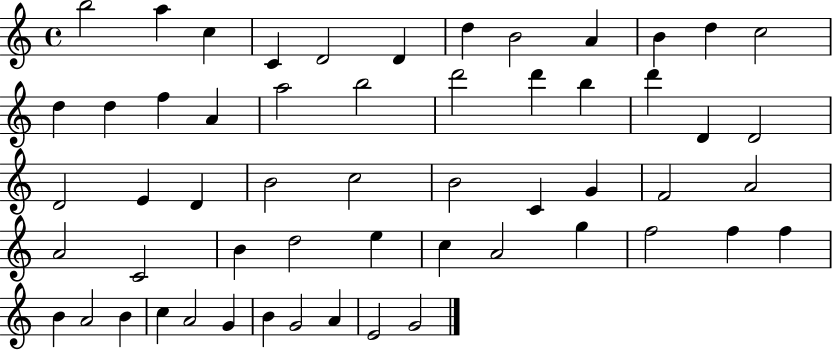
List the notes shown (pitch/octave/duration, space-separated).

B5/h A5/q C5/q C4/q D4/h D4/q D5/q B4/h A4/q B4/q D5/q C5/h D5/q D5/q F5/q A4/q A5/h B5/h D6/h D6/q B5/q D6/q D4/q D4/h D4/h E4/q D4/q B4/h C5/h B4/h C4/q G4/q F4/h A4/h A4/h C4/h B4/q D5/h E5/q C5/q A4/h G5/q F5/h F5/q F5/q B4/q A4/h B4/q C5/q A4/h G4/q B4/q G4/h A4/q E4/h G4/h